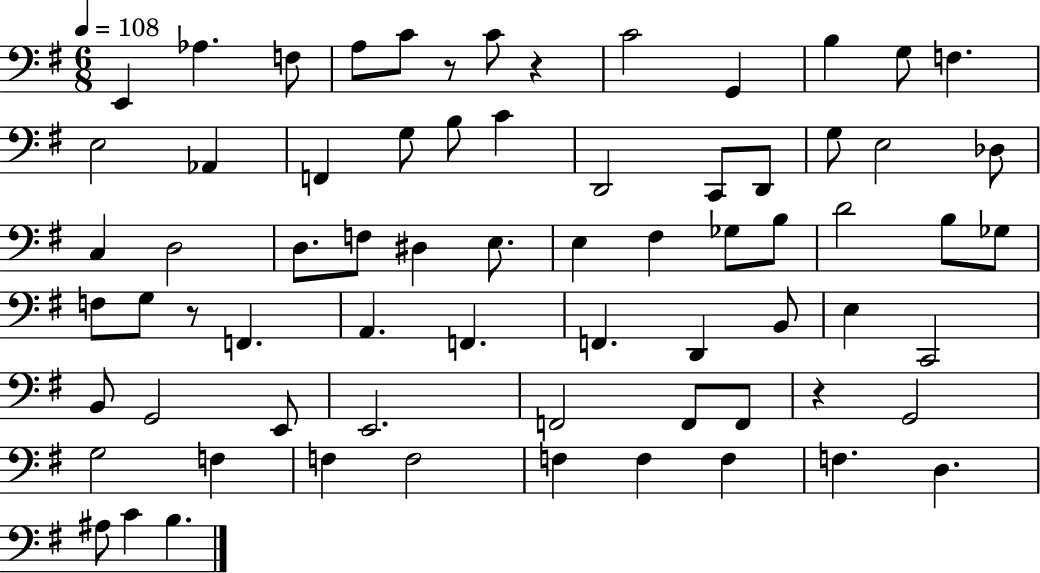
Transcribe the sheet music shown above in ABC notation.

X:1
T:
M:6/8
L:1/8
Q:1/4=108
K:G clef=bass
E,,2 _A,3 =F, | A, C z C z2 | C4 G,,2 | B,2 G, =F,3 |
E,4 _A,,2 | =F,,2 G, B, C2 | D,,4 C,, D,, | G, E,4 _D, |
C,2 D,4 | D,3/2 =F, ^D,2 E,3/2 | E,2 F,2 _G, B, | D4 B, _G, |
=F, G, z =F,,3 | A,,3 =F,,3 | =F,,3 D,,2 B,, | E,2 C,,4 |
B,, G,,4 E,, | E,,6 | =F,,4 =F,, =F,, | z2 G,,4 |
G,4 =F,2 | =F,2 =F,4 | =F,2 =F,2 =F,2 | =F,3 D,3 |
^A, C2 B,3 |]